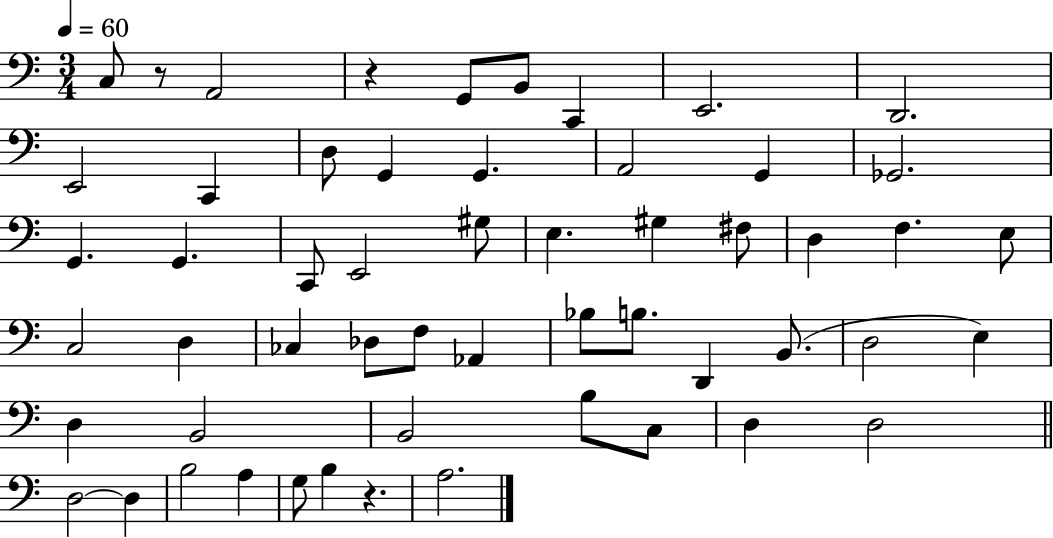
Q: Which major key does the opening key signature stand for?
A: C major